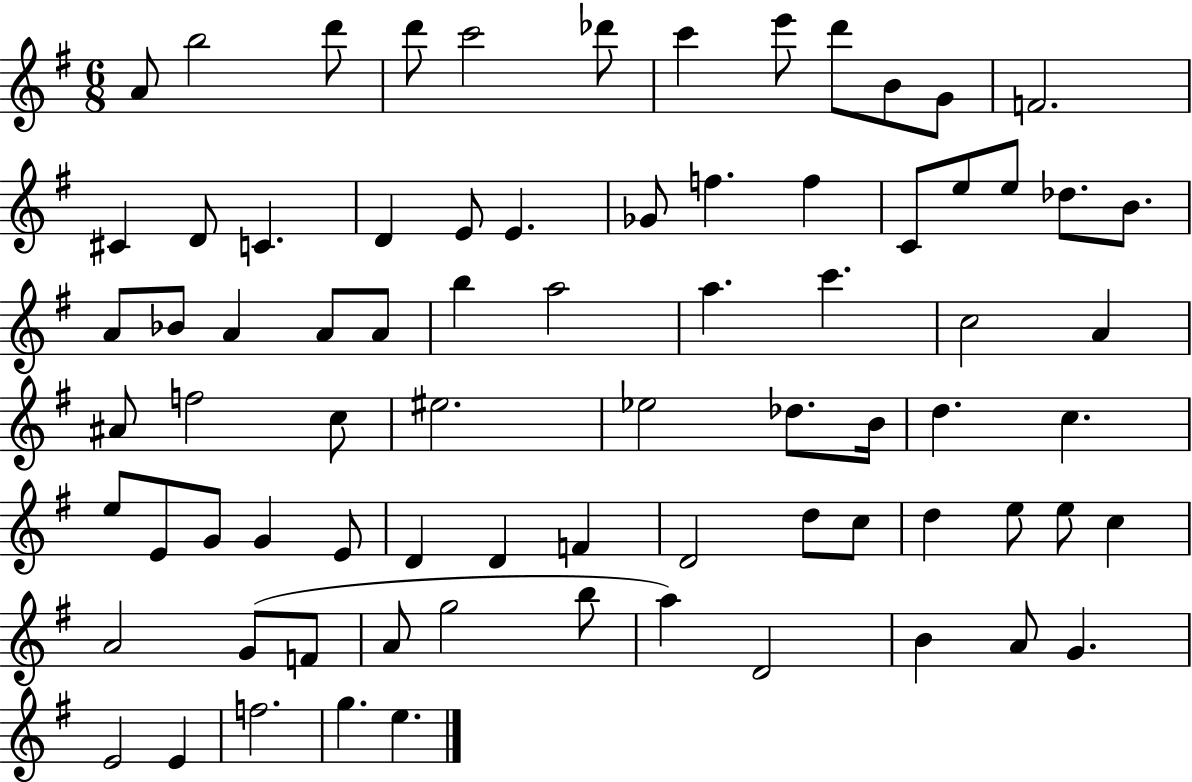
{
  \clef treble
  \numericTimeSignature
  \time 6/8
  \key g \major
  a'8 b''2 d'''8 | d'''8 c'''2 des'''8 | c'''4 e'''8 d'''8 b'8 g'8 | f'2. | \break cis'4 d'8 c'4. | d'4 e'8 e'4. | ges'8 f''4. f''4 | c'8 e''8 e''8 des''8. b'8. | \break a'8 bes'8 a'4 a'8 a'8 | b''4 a''2 | a''4. c'''4. | c''2 a'4 | \break ais'8 f''2 c''8 | eis''2. | ees''2 des''8. b'16 | d''4. c''4. | \break e''8 e'8 g'8 g'4 e'8 | d'4 d'4 f'4 | d'2 d''8 c''8 | d''4 e''8 e''8 c''4 | \break a'2 g'8( f'8 | a'8 g''2 b''8 | a''4) d'2 | b'4 a'8 g'4. | \break e'2 e'4 | f''2. | g''4. e''4. | \bar "|."
}